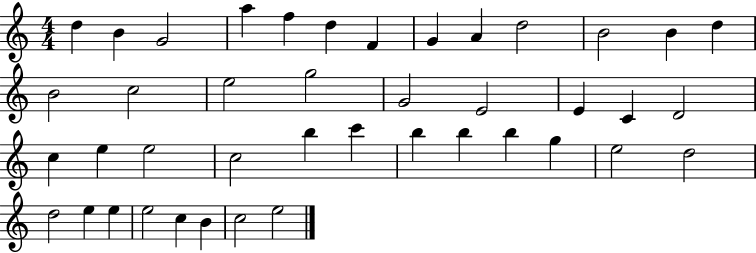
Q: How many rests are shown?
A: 0